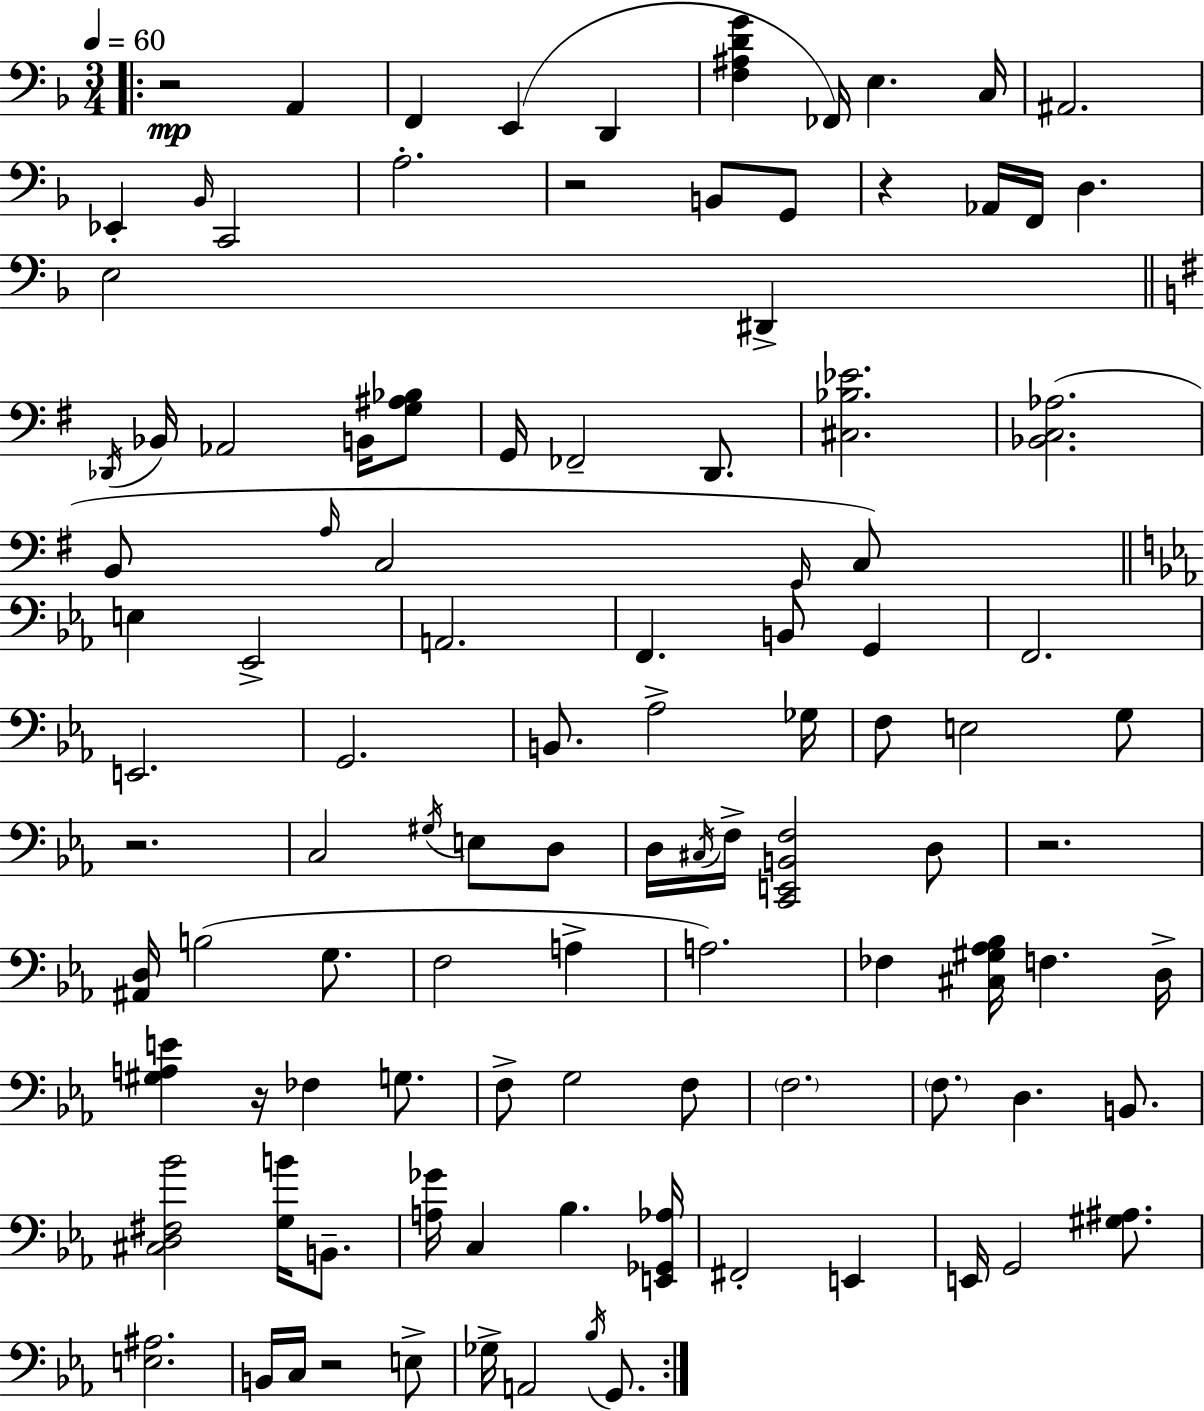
{
  \clef bass
  \numericTimeSignature
  \time 3/4
  \key f \major
  \tempo 4 = 60
  \repeat volta 2 { \bar ".|:" r2\mp a,4 | f,4 e,4( d,4 | <f ais d' g'>4 fes,16) e4. c16 | ais,2. | \break ees,4-. \grace { bes,16 } c,2 | a2.-. | r2 b,8 g,8 | r4 aes,16 f,16 d4. | \break e2 dis,4-> | \bar "||" \break \key g \major \acciaccatura { des,16 } bes,16 aes,2 b,16 <g ais bes>8 | g,16 fes,2-- d,8. | <cis bes ees'>2. | <bes, c aes>2.( | \break b,8 \grace { a16 } c2 \grace { g,16 }) c8 | \bar "||" \break \key ees \major e4 ees,2-> | a,2. | f,4. b,8 g,4 | f,2. | \break e,2. | g,2. | b,8. aes2-> ges16 | f8 e2 g8 | \break r2. | c2 \acciaccatura { gis16 } e8 d8 | d16 \acciaccatura { cis16 } f16-> <c, e, b, f>2 d8 | r2. | \break <ais, d>16 b2( g8. | f2 a4-> | a2.) | fes4 <cis gis aes bes>16 f4. d16-> | \break <gis a e'>4 r16 fes4 g8. | f8-> g2 f8 | \parenthesize f2. | \parenthesize f8. d4. b,8. | \break <cis d fis bes'>2 <g b'>16 b,8.-- | <a ges'>16 c4 bes4. <e, ges, aes>16 | fis,2-. e,4 | e,16 g,2 <gis ais>8. | \break <e ais>2. | b,16 c16 r2 e8-> | ges16-> a,2 \acciaccatura { bes16 } g,8. | }
}